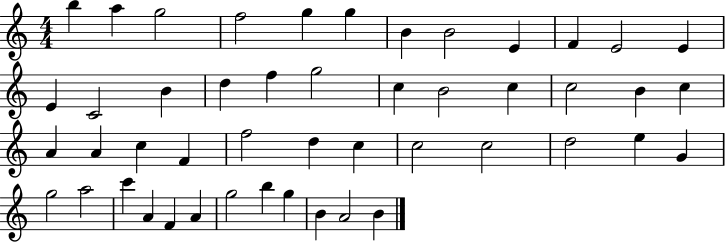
X:1
T:
M:4/4
L:1/8
K:C
b2 a2 g4 | f4 g2 g2 | B2 B4 E2 | F2 E4 E2 |
E2 C4 B2 | d2 f2 g4 | c2 B4 c2 | c4 B2 c2 |
A2 A2 c2 F2 | f4 d2 c2 | c4 c4 | d4 e2 G2 |
g4 a4 | c'2 A2 F2 A2 | g4 b2 g2 | B2 A4 B2 |]